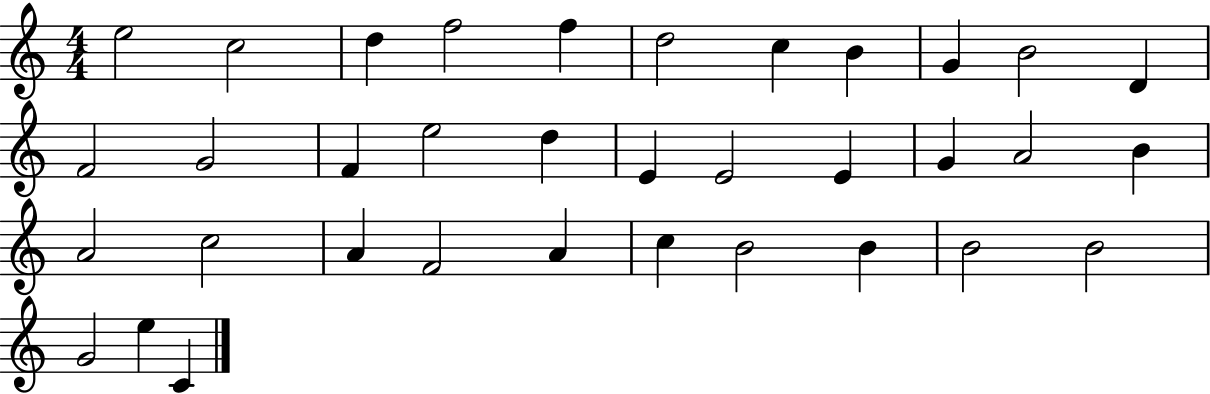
X:1
T:
M:4/4
L:1/8
K:C
e4 c4 | d2 f4 f2 | d4 c2 B2 | G2 B4 D2 |
F4 G4 | F2 e4 d2 | E2 E4 E2 | G2 A4 B2 |
A4 c4 | A2 F4 A2 | c2 B4 B2 | B4 B4 |
G4 e2 C2 |]